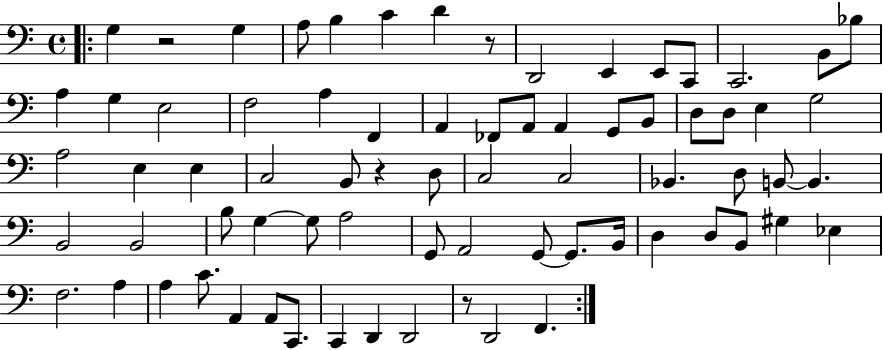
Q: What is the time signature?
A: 4/4